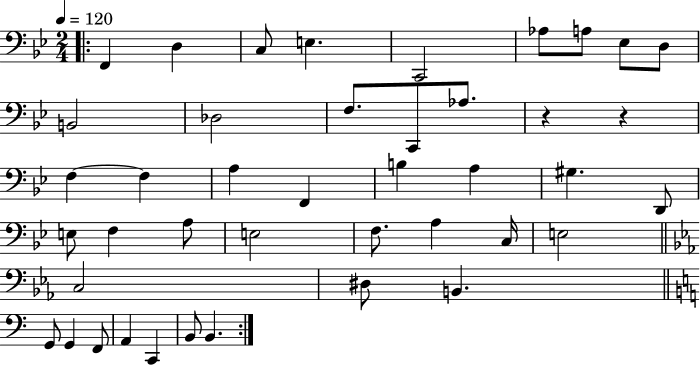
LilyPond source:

{
  \clef bass
  \numericTimeSignature
  \time 2/4
  \key bes \major
  \tempo 4 = 120
  \repeat volta 2 { \bar ".|:" f,4 d4 | c8 e4. | c,2 | aes8 a8 ees8 d8 | \break b,2 | des2 | f8. c,8 aes8. | r4 r4 | \break f4~ f4 | a4 f,4 | b4 a4 | gis4. d,8 | \break e8 f4 a8 | e2 | f8. a4 c16 | e2 | \break \bar "||" \break \key c \minor c2 | dis8 b,4. | \bar "||" \break \key c \major g,8 g,4 f,8 | a,4 c,4 | b,8 b,4. | }
}